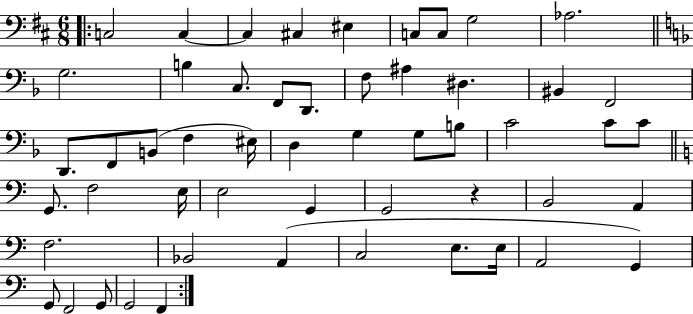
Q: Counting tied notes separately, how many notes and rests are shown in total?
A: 53